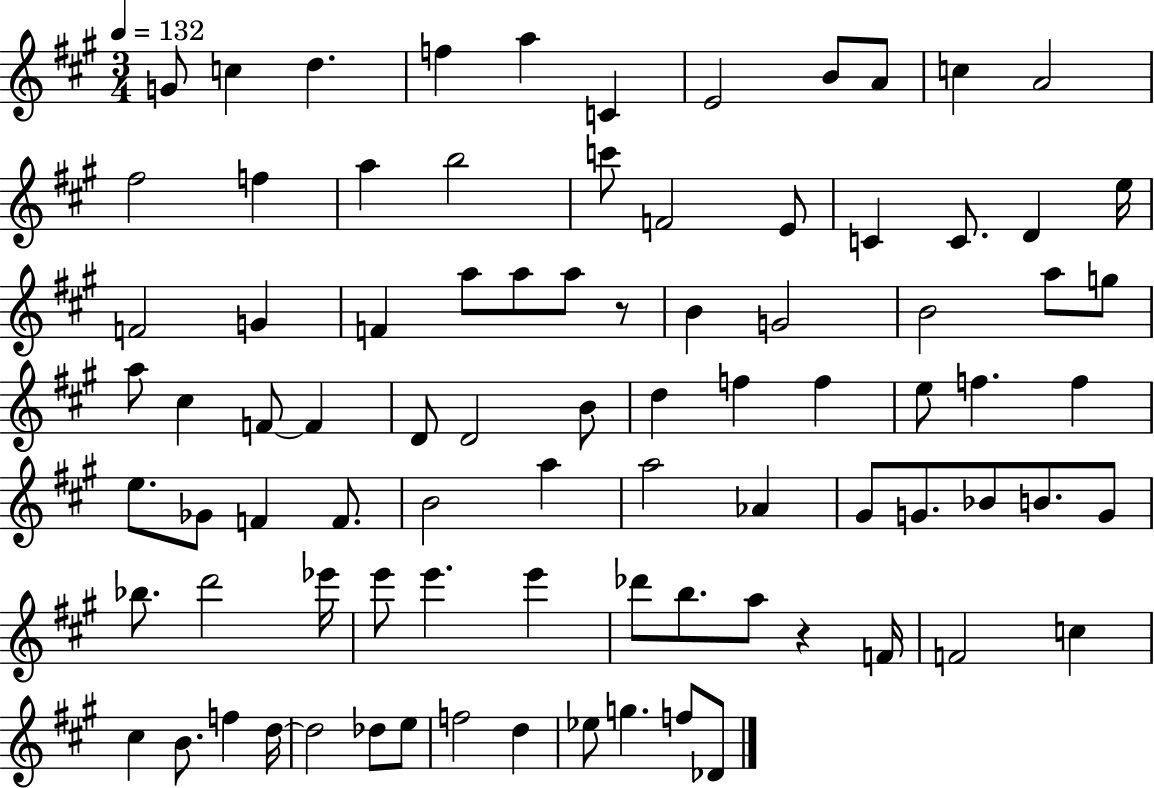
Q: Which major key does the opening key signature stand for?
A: A major